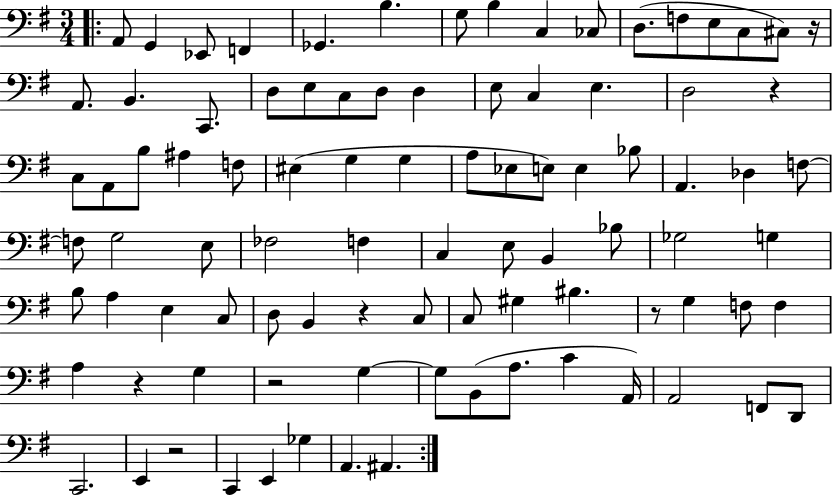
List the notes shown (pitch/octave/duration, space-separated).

A2/e G2/q Eb2/e F2/q Gb2/q. B3/q. G3/e B3/q C3/q Cb3/e D3/e. F3/e E3/e C3/e C#3/e R/s A2/e. B2/q. C2/e. D3/e E3/e C3/e D3/e D3/q E3/e C3/q E3/q. D3/h R/q C3/e A2/e B3/e A#3/q F3/e E#3/q G3/q G3/q A3/e Eb3/e E3/e E3/q Bb3/e A2/q. Db3/q F3/e F3/e G3/h E3/e Fb3/h F3/q C3/q E3/e B2/q Bb3/e Gb3/h G3/q B3/e A3/q E3/q C3/e D3/e B2/q R/q C3/e C3/e G#3/q B#3/q. R/e G3/q F3/e F3/q A3/q R/q G3/q R/h G3/q G3/e B2/e A3/e. C4/q A2/s A2/h F2/e D2/e C2/h. E2/q R/h C2/q E2/q Gb3/q A2/q. A#2/q.